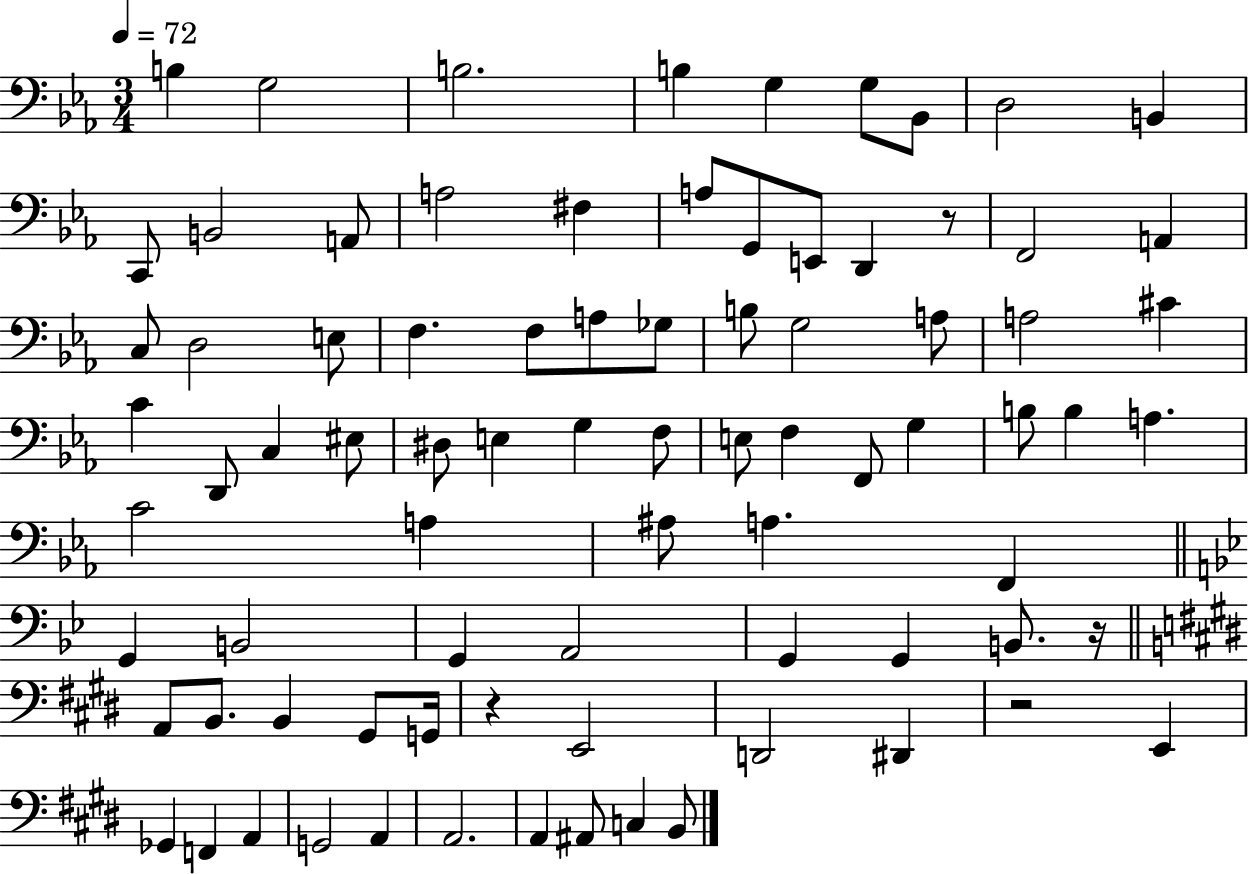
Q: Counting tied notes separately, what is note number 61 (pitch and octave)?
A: B2